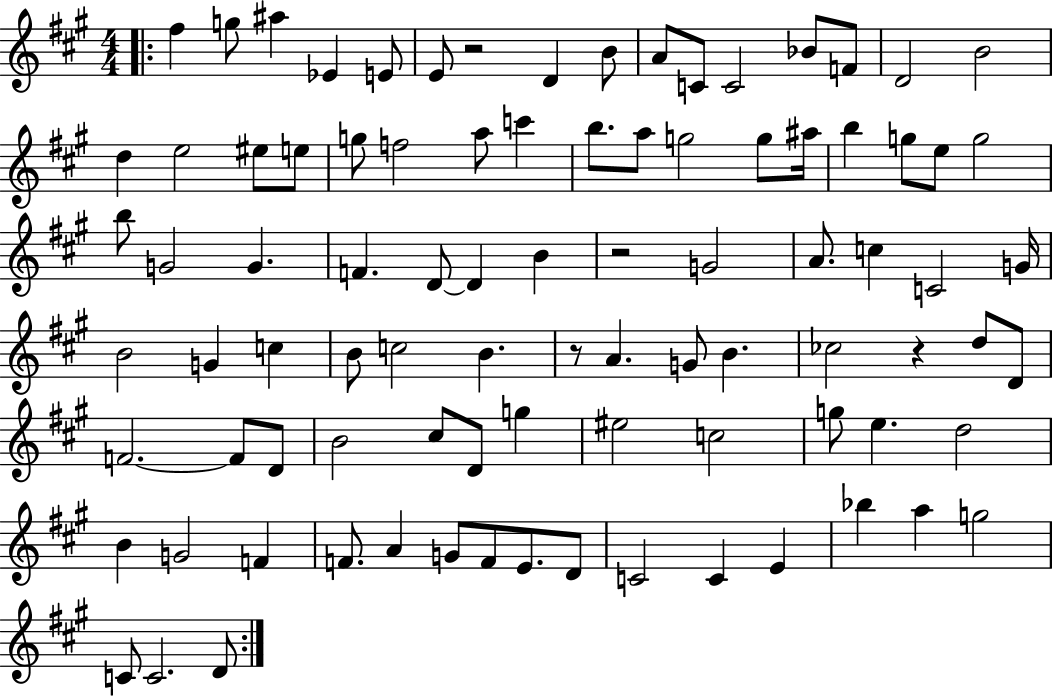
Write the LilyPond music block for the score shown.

{
  \clef treble
  \numericTimeSignature
  \time 4/4
  \key a \major
  \repeat volta 2 { \bar ".|:" fis''4 g''8 ais''4 ees'4 e'8 | e'8 r2 d'4 b'8 | a'8 c'8 c'2 bes'8 f'8 | d'2 b'2 | \break d''4 e''2 eis''8 e''8 | g''8 f''2 a''8 c'''4 | b''8. a''8 g''2 g''8 ais''16 | b''4 g''8 e''8 g''2 | \break b''8 g'2 g'4. | f'4. d'8~ d'4 b'4 | r2 g'2 | a'8. c''4 c'2 g'16 | \break b'2 g'4 c''4 | b'8 c''2 b'4. | r8 a'4. g'8 b'4. | ces''2 r4 d''8 d'8 | \break f'2.~ f'8 d'8 | b'2 cis''8 d'8 g''4 | eis''2 c''2 | g''8 e''4. d''2 | \break b'4 g'2 f'4 | f'8. a'4 g'8 f'8 e'8. d'8 | c'2 c'4 e'4 | bes''4 a''4 g''2 | \break c'8 c'2. d'8 | }
}